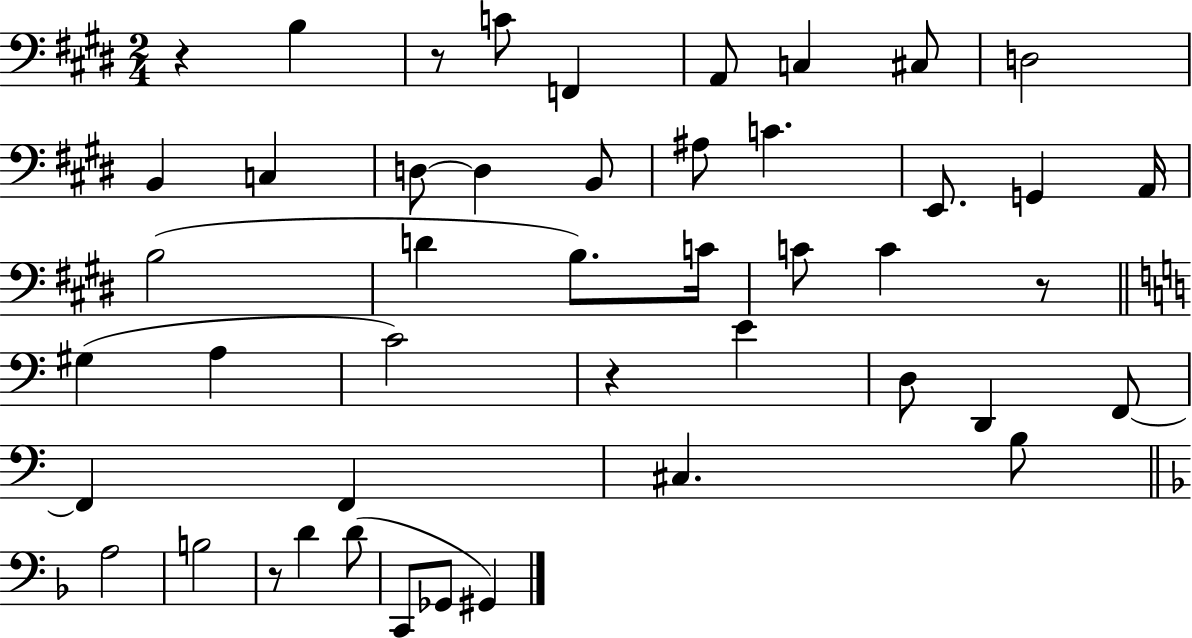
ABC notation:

X:1
T:
M:2/4
L:1/8
K:E clef=bass
z2 B,2 | z =C =F,,2 | A,, =C,2 ^C, | =D,4 |
B,,2 =C,2 | =D,- =D,2 B,, | ^A, =C3 | E,,3/2 =G,,2 A,,/2 |
(B,4 | =D2 B,3/2) =C/2 | =C =C2 z ||
K:Am clef=bass
(^G,2 A,2 | C4) | z2 E2 | D, D,,2 F,,- |
F,,2 F,,2 | ^C,3 B, ||
K:Dm clef=bass
A,4 | =B,4 | z D2 (D | C,, _G,, ^G,,2) |]